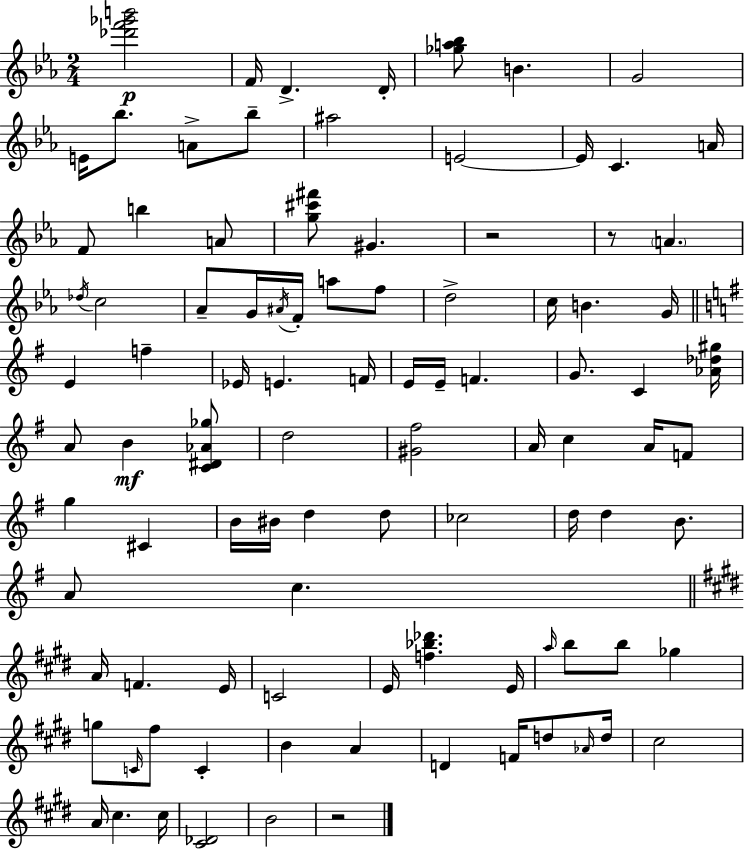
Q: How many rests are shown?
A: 3